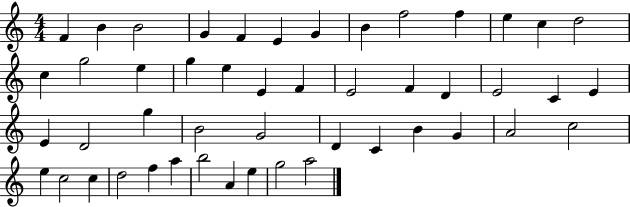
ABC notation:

X:1
T:
M:4/4
L:1/8
K:C
F2 B2 B4 | G2 F2 E2 G2 | B2 f4 f2 | e2 c2 d4 |
c2 g4 e2 | g2 e2 E2 F2 | E4 F2 D2 | E4 C2 E2 |
E2 D4 g2 | B4 G4 | D2 C2 B2 G2 | A4 c4 |
e2 c4 c2 | d4 f2 a2 | b4 A2 e2 | g4 a4 |]